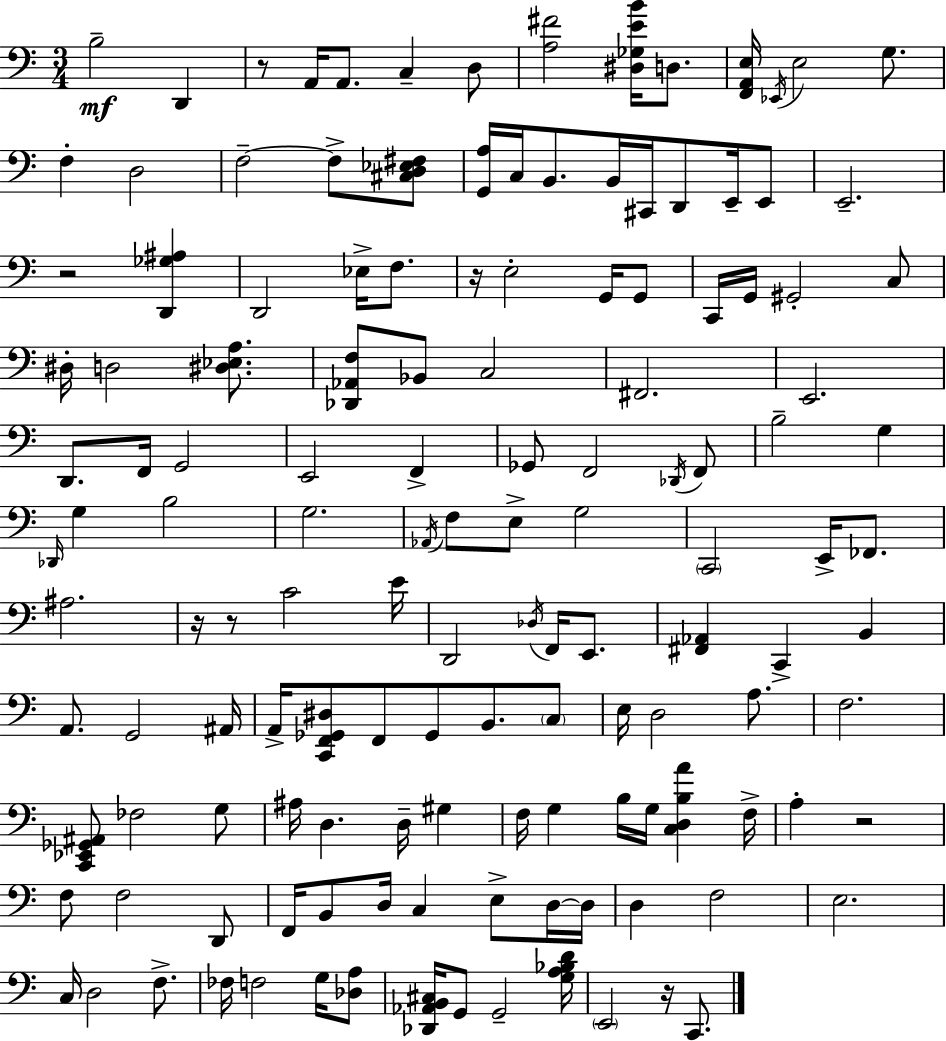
{
  \clef bass
  \numericTimeSignature
  \time 3/4
  \key a \minor
  b2--\mf d,4 | r8 a,16 a,8. c4-- d8 | <a fis'>2 <dis ges e' b'>16 d8. | <f, a, e>16 \acciaccatura { ees,16 } e2 g8. | \break f4-. d2 | f2--~ f8-> <cis d ees fis>8 | <g, a>16 c16 b,8. b,16 cis,16 d,8 e,16-- e,8 | e,2.-- | \break r2 <d, ges ais>4 | d,2 ees16-> f8. | r16 e2-. g,16 g,8 | c,16 g,16 gis,2-. c8 | \break dis16-. d2 <dis ees a>8. | <des, aes, f>8 bes,8 c2 | fis,2. | e,2. | \break d,8. f,16 g,2 | e,2 f,4-> | ges,8 f,2 \acciaccatura { des,16 } f,8 | b2-- g4 | \break \grace { des,16 } g4 b2 | g2. | \acciaccatura { aes,16 } f8 e8-> g2 | \parenthesize c,2 e,16-> fes,8. | \break ais2. | r16 r8 c'2 e'16 | d,2 \acciaccatura { des16 } f,16 e,8. | <fis, aes,>4 c,4-> b,4 | \break a,8. g,2 ais,16 | a,16-> <c, f, ges, dis>8 f,8 ges,8 b,8. \parenthesize c8 | e16 d2 a8. | f2. | \break <c, ees, ges, ais,>8 fes2 g8 | ais16 d4. d16-- gis4 | f16 g4 b16 g16 <c d b a'>4 f16-> | a4-. r2 | \break f8 f2 d,8 | f,16 b,8 d16 c4 e8-> d16~ d16 | d4 f2 | e2. | \break c16 d2 f8.-> | fes16 f2 g16 <des a>8 | <des, aes, b, cis>16 g,8 g,2-- <g a bes d'>16 | \parenthesize e,2 r16 c,8. | \break \bar "|."
}